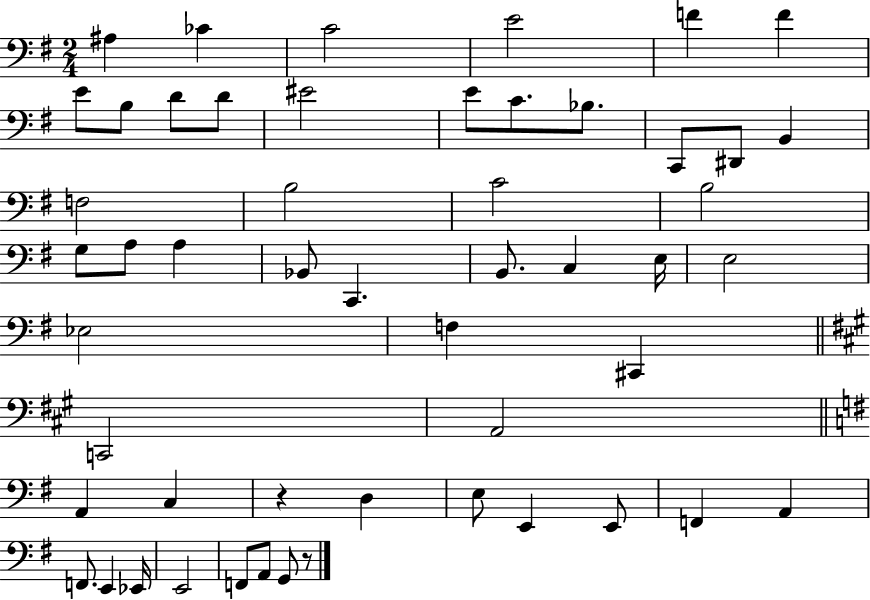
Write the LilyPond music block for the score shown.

{
  \clef bass
  \numericTimeSignature
  \time 2/4
  \key g \major
  ais4 ces'4 | c'2 | e'2 | f'4 f'4 | \break e'8 b8 d'8 d'8 | eis'2 | e'8 c'8. bes8. | c,8 dis,8 b,4 | \break f2 | b2 | c'2 | b2 | \break g8 a8 a4 | bes,8 c,4. | b,8. c4 e16 | e2 | \break ees2 | f4 cis,4 | \bar "||" \break \key a \major c,2 | a,2 | \bar "||" \break \key g \major a,4 c4 | r4 d4 | e8 e,4 e,8 | f,4 a,4 | \break f,8. e,4 ees,16 | e,2 | f,8 a,8 g,8 r8 | \bar "|."
}